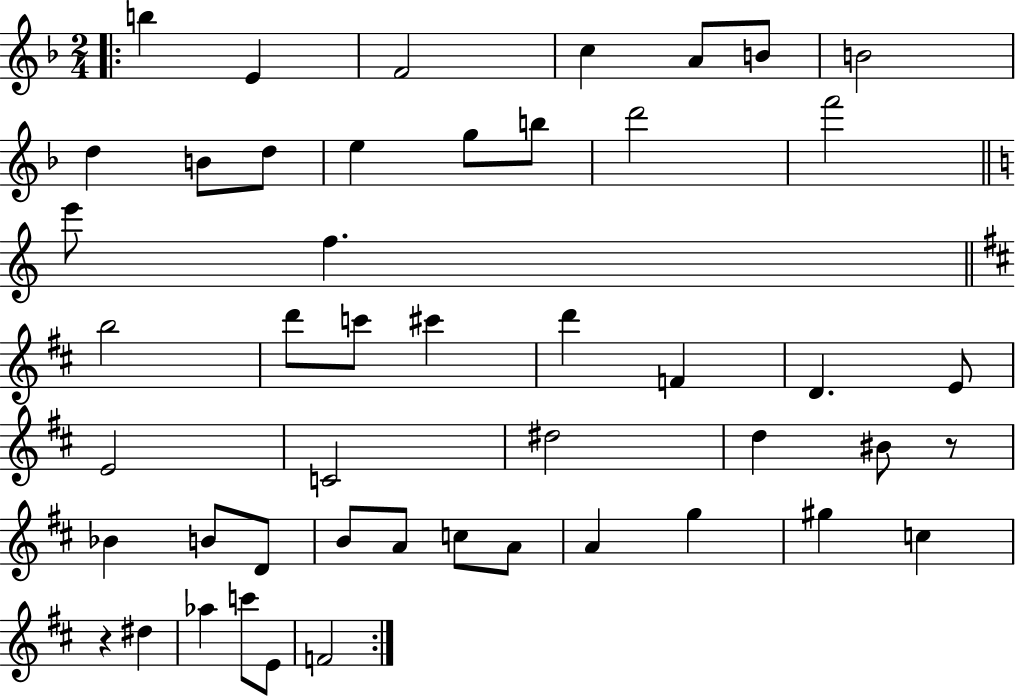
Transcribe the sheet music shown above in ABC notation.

X:1
T:
M:2/4
L:1/8
K:F
|: =b2 E2 | F4 | c2 A =B | =B4 |
d2 =B d | e2 g =b | d'4 | f'4 ||
K:C
e' f3 ||
K:D
b4 | d' =c' ^c'2 | d'2 =F2 | D3 E |
E4 | =C4 | ^d4 | d2 ^B z |
_B2 =B D | B A =c A | A2 g2 | ^g2 =c2 |
z2 ^d2 | _a2 =c' E | =F4 :|